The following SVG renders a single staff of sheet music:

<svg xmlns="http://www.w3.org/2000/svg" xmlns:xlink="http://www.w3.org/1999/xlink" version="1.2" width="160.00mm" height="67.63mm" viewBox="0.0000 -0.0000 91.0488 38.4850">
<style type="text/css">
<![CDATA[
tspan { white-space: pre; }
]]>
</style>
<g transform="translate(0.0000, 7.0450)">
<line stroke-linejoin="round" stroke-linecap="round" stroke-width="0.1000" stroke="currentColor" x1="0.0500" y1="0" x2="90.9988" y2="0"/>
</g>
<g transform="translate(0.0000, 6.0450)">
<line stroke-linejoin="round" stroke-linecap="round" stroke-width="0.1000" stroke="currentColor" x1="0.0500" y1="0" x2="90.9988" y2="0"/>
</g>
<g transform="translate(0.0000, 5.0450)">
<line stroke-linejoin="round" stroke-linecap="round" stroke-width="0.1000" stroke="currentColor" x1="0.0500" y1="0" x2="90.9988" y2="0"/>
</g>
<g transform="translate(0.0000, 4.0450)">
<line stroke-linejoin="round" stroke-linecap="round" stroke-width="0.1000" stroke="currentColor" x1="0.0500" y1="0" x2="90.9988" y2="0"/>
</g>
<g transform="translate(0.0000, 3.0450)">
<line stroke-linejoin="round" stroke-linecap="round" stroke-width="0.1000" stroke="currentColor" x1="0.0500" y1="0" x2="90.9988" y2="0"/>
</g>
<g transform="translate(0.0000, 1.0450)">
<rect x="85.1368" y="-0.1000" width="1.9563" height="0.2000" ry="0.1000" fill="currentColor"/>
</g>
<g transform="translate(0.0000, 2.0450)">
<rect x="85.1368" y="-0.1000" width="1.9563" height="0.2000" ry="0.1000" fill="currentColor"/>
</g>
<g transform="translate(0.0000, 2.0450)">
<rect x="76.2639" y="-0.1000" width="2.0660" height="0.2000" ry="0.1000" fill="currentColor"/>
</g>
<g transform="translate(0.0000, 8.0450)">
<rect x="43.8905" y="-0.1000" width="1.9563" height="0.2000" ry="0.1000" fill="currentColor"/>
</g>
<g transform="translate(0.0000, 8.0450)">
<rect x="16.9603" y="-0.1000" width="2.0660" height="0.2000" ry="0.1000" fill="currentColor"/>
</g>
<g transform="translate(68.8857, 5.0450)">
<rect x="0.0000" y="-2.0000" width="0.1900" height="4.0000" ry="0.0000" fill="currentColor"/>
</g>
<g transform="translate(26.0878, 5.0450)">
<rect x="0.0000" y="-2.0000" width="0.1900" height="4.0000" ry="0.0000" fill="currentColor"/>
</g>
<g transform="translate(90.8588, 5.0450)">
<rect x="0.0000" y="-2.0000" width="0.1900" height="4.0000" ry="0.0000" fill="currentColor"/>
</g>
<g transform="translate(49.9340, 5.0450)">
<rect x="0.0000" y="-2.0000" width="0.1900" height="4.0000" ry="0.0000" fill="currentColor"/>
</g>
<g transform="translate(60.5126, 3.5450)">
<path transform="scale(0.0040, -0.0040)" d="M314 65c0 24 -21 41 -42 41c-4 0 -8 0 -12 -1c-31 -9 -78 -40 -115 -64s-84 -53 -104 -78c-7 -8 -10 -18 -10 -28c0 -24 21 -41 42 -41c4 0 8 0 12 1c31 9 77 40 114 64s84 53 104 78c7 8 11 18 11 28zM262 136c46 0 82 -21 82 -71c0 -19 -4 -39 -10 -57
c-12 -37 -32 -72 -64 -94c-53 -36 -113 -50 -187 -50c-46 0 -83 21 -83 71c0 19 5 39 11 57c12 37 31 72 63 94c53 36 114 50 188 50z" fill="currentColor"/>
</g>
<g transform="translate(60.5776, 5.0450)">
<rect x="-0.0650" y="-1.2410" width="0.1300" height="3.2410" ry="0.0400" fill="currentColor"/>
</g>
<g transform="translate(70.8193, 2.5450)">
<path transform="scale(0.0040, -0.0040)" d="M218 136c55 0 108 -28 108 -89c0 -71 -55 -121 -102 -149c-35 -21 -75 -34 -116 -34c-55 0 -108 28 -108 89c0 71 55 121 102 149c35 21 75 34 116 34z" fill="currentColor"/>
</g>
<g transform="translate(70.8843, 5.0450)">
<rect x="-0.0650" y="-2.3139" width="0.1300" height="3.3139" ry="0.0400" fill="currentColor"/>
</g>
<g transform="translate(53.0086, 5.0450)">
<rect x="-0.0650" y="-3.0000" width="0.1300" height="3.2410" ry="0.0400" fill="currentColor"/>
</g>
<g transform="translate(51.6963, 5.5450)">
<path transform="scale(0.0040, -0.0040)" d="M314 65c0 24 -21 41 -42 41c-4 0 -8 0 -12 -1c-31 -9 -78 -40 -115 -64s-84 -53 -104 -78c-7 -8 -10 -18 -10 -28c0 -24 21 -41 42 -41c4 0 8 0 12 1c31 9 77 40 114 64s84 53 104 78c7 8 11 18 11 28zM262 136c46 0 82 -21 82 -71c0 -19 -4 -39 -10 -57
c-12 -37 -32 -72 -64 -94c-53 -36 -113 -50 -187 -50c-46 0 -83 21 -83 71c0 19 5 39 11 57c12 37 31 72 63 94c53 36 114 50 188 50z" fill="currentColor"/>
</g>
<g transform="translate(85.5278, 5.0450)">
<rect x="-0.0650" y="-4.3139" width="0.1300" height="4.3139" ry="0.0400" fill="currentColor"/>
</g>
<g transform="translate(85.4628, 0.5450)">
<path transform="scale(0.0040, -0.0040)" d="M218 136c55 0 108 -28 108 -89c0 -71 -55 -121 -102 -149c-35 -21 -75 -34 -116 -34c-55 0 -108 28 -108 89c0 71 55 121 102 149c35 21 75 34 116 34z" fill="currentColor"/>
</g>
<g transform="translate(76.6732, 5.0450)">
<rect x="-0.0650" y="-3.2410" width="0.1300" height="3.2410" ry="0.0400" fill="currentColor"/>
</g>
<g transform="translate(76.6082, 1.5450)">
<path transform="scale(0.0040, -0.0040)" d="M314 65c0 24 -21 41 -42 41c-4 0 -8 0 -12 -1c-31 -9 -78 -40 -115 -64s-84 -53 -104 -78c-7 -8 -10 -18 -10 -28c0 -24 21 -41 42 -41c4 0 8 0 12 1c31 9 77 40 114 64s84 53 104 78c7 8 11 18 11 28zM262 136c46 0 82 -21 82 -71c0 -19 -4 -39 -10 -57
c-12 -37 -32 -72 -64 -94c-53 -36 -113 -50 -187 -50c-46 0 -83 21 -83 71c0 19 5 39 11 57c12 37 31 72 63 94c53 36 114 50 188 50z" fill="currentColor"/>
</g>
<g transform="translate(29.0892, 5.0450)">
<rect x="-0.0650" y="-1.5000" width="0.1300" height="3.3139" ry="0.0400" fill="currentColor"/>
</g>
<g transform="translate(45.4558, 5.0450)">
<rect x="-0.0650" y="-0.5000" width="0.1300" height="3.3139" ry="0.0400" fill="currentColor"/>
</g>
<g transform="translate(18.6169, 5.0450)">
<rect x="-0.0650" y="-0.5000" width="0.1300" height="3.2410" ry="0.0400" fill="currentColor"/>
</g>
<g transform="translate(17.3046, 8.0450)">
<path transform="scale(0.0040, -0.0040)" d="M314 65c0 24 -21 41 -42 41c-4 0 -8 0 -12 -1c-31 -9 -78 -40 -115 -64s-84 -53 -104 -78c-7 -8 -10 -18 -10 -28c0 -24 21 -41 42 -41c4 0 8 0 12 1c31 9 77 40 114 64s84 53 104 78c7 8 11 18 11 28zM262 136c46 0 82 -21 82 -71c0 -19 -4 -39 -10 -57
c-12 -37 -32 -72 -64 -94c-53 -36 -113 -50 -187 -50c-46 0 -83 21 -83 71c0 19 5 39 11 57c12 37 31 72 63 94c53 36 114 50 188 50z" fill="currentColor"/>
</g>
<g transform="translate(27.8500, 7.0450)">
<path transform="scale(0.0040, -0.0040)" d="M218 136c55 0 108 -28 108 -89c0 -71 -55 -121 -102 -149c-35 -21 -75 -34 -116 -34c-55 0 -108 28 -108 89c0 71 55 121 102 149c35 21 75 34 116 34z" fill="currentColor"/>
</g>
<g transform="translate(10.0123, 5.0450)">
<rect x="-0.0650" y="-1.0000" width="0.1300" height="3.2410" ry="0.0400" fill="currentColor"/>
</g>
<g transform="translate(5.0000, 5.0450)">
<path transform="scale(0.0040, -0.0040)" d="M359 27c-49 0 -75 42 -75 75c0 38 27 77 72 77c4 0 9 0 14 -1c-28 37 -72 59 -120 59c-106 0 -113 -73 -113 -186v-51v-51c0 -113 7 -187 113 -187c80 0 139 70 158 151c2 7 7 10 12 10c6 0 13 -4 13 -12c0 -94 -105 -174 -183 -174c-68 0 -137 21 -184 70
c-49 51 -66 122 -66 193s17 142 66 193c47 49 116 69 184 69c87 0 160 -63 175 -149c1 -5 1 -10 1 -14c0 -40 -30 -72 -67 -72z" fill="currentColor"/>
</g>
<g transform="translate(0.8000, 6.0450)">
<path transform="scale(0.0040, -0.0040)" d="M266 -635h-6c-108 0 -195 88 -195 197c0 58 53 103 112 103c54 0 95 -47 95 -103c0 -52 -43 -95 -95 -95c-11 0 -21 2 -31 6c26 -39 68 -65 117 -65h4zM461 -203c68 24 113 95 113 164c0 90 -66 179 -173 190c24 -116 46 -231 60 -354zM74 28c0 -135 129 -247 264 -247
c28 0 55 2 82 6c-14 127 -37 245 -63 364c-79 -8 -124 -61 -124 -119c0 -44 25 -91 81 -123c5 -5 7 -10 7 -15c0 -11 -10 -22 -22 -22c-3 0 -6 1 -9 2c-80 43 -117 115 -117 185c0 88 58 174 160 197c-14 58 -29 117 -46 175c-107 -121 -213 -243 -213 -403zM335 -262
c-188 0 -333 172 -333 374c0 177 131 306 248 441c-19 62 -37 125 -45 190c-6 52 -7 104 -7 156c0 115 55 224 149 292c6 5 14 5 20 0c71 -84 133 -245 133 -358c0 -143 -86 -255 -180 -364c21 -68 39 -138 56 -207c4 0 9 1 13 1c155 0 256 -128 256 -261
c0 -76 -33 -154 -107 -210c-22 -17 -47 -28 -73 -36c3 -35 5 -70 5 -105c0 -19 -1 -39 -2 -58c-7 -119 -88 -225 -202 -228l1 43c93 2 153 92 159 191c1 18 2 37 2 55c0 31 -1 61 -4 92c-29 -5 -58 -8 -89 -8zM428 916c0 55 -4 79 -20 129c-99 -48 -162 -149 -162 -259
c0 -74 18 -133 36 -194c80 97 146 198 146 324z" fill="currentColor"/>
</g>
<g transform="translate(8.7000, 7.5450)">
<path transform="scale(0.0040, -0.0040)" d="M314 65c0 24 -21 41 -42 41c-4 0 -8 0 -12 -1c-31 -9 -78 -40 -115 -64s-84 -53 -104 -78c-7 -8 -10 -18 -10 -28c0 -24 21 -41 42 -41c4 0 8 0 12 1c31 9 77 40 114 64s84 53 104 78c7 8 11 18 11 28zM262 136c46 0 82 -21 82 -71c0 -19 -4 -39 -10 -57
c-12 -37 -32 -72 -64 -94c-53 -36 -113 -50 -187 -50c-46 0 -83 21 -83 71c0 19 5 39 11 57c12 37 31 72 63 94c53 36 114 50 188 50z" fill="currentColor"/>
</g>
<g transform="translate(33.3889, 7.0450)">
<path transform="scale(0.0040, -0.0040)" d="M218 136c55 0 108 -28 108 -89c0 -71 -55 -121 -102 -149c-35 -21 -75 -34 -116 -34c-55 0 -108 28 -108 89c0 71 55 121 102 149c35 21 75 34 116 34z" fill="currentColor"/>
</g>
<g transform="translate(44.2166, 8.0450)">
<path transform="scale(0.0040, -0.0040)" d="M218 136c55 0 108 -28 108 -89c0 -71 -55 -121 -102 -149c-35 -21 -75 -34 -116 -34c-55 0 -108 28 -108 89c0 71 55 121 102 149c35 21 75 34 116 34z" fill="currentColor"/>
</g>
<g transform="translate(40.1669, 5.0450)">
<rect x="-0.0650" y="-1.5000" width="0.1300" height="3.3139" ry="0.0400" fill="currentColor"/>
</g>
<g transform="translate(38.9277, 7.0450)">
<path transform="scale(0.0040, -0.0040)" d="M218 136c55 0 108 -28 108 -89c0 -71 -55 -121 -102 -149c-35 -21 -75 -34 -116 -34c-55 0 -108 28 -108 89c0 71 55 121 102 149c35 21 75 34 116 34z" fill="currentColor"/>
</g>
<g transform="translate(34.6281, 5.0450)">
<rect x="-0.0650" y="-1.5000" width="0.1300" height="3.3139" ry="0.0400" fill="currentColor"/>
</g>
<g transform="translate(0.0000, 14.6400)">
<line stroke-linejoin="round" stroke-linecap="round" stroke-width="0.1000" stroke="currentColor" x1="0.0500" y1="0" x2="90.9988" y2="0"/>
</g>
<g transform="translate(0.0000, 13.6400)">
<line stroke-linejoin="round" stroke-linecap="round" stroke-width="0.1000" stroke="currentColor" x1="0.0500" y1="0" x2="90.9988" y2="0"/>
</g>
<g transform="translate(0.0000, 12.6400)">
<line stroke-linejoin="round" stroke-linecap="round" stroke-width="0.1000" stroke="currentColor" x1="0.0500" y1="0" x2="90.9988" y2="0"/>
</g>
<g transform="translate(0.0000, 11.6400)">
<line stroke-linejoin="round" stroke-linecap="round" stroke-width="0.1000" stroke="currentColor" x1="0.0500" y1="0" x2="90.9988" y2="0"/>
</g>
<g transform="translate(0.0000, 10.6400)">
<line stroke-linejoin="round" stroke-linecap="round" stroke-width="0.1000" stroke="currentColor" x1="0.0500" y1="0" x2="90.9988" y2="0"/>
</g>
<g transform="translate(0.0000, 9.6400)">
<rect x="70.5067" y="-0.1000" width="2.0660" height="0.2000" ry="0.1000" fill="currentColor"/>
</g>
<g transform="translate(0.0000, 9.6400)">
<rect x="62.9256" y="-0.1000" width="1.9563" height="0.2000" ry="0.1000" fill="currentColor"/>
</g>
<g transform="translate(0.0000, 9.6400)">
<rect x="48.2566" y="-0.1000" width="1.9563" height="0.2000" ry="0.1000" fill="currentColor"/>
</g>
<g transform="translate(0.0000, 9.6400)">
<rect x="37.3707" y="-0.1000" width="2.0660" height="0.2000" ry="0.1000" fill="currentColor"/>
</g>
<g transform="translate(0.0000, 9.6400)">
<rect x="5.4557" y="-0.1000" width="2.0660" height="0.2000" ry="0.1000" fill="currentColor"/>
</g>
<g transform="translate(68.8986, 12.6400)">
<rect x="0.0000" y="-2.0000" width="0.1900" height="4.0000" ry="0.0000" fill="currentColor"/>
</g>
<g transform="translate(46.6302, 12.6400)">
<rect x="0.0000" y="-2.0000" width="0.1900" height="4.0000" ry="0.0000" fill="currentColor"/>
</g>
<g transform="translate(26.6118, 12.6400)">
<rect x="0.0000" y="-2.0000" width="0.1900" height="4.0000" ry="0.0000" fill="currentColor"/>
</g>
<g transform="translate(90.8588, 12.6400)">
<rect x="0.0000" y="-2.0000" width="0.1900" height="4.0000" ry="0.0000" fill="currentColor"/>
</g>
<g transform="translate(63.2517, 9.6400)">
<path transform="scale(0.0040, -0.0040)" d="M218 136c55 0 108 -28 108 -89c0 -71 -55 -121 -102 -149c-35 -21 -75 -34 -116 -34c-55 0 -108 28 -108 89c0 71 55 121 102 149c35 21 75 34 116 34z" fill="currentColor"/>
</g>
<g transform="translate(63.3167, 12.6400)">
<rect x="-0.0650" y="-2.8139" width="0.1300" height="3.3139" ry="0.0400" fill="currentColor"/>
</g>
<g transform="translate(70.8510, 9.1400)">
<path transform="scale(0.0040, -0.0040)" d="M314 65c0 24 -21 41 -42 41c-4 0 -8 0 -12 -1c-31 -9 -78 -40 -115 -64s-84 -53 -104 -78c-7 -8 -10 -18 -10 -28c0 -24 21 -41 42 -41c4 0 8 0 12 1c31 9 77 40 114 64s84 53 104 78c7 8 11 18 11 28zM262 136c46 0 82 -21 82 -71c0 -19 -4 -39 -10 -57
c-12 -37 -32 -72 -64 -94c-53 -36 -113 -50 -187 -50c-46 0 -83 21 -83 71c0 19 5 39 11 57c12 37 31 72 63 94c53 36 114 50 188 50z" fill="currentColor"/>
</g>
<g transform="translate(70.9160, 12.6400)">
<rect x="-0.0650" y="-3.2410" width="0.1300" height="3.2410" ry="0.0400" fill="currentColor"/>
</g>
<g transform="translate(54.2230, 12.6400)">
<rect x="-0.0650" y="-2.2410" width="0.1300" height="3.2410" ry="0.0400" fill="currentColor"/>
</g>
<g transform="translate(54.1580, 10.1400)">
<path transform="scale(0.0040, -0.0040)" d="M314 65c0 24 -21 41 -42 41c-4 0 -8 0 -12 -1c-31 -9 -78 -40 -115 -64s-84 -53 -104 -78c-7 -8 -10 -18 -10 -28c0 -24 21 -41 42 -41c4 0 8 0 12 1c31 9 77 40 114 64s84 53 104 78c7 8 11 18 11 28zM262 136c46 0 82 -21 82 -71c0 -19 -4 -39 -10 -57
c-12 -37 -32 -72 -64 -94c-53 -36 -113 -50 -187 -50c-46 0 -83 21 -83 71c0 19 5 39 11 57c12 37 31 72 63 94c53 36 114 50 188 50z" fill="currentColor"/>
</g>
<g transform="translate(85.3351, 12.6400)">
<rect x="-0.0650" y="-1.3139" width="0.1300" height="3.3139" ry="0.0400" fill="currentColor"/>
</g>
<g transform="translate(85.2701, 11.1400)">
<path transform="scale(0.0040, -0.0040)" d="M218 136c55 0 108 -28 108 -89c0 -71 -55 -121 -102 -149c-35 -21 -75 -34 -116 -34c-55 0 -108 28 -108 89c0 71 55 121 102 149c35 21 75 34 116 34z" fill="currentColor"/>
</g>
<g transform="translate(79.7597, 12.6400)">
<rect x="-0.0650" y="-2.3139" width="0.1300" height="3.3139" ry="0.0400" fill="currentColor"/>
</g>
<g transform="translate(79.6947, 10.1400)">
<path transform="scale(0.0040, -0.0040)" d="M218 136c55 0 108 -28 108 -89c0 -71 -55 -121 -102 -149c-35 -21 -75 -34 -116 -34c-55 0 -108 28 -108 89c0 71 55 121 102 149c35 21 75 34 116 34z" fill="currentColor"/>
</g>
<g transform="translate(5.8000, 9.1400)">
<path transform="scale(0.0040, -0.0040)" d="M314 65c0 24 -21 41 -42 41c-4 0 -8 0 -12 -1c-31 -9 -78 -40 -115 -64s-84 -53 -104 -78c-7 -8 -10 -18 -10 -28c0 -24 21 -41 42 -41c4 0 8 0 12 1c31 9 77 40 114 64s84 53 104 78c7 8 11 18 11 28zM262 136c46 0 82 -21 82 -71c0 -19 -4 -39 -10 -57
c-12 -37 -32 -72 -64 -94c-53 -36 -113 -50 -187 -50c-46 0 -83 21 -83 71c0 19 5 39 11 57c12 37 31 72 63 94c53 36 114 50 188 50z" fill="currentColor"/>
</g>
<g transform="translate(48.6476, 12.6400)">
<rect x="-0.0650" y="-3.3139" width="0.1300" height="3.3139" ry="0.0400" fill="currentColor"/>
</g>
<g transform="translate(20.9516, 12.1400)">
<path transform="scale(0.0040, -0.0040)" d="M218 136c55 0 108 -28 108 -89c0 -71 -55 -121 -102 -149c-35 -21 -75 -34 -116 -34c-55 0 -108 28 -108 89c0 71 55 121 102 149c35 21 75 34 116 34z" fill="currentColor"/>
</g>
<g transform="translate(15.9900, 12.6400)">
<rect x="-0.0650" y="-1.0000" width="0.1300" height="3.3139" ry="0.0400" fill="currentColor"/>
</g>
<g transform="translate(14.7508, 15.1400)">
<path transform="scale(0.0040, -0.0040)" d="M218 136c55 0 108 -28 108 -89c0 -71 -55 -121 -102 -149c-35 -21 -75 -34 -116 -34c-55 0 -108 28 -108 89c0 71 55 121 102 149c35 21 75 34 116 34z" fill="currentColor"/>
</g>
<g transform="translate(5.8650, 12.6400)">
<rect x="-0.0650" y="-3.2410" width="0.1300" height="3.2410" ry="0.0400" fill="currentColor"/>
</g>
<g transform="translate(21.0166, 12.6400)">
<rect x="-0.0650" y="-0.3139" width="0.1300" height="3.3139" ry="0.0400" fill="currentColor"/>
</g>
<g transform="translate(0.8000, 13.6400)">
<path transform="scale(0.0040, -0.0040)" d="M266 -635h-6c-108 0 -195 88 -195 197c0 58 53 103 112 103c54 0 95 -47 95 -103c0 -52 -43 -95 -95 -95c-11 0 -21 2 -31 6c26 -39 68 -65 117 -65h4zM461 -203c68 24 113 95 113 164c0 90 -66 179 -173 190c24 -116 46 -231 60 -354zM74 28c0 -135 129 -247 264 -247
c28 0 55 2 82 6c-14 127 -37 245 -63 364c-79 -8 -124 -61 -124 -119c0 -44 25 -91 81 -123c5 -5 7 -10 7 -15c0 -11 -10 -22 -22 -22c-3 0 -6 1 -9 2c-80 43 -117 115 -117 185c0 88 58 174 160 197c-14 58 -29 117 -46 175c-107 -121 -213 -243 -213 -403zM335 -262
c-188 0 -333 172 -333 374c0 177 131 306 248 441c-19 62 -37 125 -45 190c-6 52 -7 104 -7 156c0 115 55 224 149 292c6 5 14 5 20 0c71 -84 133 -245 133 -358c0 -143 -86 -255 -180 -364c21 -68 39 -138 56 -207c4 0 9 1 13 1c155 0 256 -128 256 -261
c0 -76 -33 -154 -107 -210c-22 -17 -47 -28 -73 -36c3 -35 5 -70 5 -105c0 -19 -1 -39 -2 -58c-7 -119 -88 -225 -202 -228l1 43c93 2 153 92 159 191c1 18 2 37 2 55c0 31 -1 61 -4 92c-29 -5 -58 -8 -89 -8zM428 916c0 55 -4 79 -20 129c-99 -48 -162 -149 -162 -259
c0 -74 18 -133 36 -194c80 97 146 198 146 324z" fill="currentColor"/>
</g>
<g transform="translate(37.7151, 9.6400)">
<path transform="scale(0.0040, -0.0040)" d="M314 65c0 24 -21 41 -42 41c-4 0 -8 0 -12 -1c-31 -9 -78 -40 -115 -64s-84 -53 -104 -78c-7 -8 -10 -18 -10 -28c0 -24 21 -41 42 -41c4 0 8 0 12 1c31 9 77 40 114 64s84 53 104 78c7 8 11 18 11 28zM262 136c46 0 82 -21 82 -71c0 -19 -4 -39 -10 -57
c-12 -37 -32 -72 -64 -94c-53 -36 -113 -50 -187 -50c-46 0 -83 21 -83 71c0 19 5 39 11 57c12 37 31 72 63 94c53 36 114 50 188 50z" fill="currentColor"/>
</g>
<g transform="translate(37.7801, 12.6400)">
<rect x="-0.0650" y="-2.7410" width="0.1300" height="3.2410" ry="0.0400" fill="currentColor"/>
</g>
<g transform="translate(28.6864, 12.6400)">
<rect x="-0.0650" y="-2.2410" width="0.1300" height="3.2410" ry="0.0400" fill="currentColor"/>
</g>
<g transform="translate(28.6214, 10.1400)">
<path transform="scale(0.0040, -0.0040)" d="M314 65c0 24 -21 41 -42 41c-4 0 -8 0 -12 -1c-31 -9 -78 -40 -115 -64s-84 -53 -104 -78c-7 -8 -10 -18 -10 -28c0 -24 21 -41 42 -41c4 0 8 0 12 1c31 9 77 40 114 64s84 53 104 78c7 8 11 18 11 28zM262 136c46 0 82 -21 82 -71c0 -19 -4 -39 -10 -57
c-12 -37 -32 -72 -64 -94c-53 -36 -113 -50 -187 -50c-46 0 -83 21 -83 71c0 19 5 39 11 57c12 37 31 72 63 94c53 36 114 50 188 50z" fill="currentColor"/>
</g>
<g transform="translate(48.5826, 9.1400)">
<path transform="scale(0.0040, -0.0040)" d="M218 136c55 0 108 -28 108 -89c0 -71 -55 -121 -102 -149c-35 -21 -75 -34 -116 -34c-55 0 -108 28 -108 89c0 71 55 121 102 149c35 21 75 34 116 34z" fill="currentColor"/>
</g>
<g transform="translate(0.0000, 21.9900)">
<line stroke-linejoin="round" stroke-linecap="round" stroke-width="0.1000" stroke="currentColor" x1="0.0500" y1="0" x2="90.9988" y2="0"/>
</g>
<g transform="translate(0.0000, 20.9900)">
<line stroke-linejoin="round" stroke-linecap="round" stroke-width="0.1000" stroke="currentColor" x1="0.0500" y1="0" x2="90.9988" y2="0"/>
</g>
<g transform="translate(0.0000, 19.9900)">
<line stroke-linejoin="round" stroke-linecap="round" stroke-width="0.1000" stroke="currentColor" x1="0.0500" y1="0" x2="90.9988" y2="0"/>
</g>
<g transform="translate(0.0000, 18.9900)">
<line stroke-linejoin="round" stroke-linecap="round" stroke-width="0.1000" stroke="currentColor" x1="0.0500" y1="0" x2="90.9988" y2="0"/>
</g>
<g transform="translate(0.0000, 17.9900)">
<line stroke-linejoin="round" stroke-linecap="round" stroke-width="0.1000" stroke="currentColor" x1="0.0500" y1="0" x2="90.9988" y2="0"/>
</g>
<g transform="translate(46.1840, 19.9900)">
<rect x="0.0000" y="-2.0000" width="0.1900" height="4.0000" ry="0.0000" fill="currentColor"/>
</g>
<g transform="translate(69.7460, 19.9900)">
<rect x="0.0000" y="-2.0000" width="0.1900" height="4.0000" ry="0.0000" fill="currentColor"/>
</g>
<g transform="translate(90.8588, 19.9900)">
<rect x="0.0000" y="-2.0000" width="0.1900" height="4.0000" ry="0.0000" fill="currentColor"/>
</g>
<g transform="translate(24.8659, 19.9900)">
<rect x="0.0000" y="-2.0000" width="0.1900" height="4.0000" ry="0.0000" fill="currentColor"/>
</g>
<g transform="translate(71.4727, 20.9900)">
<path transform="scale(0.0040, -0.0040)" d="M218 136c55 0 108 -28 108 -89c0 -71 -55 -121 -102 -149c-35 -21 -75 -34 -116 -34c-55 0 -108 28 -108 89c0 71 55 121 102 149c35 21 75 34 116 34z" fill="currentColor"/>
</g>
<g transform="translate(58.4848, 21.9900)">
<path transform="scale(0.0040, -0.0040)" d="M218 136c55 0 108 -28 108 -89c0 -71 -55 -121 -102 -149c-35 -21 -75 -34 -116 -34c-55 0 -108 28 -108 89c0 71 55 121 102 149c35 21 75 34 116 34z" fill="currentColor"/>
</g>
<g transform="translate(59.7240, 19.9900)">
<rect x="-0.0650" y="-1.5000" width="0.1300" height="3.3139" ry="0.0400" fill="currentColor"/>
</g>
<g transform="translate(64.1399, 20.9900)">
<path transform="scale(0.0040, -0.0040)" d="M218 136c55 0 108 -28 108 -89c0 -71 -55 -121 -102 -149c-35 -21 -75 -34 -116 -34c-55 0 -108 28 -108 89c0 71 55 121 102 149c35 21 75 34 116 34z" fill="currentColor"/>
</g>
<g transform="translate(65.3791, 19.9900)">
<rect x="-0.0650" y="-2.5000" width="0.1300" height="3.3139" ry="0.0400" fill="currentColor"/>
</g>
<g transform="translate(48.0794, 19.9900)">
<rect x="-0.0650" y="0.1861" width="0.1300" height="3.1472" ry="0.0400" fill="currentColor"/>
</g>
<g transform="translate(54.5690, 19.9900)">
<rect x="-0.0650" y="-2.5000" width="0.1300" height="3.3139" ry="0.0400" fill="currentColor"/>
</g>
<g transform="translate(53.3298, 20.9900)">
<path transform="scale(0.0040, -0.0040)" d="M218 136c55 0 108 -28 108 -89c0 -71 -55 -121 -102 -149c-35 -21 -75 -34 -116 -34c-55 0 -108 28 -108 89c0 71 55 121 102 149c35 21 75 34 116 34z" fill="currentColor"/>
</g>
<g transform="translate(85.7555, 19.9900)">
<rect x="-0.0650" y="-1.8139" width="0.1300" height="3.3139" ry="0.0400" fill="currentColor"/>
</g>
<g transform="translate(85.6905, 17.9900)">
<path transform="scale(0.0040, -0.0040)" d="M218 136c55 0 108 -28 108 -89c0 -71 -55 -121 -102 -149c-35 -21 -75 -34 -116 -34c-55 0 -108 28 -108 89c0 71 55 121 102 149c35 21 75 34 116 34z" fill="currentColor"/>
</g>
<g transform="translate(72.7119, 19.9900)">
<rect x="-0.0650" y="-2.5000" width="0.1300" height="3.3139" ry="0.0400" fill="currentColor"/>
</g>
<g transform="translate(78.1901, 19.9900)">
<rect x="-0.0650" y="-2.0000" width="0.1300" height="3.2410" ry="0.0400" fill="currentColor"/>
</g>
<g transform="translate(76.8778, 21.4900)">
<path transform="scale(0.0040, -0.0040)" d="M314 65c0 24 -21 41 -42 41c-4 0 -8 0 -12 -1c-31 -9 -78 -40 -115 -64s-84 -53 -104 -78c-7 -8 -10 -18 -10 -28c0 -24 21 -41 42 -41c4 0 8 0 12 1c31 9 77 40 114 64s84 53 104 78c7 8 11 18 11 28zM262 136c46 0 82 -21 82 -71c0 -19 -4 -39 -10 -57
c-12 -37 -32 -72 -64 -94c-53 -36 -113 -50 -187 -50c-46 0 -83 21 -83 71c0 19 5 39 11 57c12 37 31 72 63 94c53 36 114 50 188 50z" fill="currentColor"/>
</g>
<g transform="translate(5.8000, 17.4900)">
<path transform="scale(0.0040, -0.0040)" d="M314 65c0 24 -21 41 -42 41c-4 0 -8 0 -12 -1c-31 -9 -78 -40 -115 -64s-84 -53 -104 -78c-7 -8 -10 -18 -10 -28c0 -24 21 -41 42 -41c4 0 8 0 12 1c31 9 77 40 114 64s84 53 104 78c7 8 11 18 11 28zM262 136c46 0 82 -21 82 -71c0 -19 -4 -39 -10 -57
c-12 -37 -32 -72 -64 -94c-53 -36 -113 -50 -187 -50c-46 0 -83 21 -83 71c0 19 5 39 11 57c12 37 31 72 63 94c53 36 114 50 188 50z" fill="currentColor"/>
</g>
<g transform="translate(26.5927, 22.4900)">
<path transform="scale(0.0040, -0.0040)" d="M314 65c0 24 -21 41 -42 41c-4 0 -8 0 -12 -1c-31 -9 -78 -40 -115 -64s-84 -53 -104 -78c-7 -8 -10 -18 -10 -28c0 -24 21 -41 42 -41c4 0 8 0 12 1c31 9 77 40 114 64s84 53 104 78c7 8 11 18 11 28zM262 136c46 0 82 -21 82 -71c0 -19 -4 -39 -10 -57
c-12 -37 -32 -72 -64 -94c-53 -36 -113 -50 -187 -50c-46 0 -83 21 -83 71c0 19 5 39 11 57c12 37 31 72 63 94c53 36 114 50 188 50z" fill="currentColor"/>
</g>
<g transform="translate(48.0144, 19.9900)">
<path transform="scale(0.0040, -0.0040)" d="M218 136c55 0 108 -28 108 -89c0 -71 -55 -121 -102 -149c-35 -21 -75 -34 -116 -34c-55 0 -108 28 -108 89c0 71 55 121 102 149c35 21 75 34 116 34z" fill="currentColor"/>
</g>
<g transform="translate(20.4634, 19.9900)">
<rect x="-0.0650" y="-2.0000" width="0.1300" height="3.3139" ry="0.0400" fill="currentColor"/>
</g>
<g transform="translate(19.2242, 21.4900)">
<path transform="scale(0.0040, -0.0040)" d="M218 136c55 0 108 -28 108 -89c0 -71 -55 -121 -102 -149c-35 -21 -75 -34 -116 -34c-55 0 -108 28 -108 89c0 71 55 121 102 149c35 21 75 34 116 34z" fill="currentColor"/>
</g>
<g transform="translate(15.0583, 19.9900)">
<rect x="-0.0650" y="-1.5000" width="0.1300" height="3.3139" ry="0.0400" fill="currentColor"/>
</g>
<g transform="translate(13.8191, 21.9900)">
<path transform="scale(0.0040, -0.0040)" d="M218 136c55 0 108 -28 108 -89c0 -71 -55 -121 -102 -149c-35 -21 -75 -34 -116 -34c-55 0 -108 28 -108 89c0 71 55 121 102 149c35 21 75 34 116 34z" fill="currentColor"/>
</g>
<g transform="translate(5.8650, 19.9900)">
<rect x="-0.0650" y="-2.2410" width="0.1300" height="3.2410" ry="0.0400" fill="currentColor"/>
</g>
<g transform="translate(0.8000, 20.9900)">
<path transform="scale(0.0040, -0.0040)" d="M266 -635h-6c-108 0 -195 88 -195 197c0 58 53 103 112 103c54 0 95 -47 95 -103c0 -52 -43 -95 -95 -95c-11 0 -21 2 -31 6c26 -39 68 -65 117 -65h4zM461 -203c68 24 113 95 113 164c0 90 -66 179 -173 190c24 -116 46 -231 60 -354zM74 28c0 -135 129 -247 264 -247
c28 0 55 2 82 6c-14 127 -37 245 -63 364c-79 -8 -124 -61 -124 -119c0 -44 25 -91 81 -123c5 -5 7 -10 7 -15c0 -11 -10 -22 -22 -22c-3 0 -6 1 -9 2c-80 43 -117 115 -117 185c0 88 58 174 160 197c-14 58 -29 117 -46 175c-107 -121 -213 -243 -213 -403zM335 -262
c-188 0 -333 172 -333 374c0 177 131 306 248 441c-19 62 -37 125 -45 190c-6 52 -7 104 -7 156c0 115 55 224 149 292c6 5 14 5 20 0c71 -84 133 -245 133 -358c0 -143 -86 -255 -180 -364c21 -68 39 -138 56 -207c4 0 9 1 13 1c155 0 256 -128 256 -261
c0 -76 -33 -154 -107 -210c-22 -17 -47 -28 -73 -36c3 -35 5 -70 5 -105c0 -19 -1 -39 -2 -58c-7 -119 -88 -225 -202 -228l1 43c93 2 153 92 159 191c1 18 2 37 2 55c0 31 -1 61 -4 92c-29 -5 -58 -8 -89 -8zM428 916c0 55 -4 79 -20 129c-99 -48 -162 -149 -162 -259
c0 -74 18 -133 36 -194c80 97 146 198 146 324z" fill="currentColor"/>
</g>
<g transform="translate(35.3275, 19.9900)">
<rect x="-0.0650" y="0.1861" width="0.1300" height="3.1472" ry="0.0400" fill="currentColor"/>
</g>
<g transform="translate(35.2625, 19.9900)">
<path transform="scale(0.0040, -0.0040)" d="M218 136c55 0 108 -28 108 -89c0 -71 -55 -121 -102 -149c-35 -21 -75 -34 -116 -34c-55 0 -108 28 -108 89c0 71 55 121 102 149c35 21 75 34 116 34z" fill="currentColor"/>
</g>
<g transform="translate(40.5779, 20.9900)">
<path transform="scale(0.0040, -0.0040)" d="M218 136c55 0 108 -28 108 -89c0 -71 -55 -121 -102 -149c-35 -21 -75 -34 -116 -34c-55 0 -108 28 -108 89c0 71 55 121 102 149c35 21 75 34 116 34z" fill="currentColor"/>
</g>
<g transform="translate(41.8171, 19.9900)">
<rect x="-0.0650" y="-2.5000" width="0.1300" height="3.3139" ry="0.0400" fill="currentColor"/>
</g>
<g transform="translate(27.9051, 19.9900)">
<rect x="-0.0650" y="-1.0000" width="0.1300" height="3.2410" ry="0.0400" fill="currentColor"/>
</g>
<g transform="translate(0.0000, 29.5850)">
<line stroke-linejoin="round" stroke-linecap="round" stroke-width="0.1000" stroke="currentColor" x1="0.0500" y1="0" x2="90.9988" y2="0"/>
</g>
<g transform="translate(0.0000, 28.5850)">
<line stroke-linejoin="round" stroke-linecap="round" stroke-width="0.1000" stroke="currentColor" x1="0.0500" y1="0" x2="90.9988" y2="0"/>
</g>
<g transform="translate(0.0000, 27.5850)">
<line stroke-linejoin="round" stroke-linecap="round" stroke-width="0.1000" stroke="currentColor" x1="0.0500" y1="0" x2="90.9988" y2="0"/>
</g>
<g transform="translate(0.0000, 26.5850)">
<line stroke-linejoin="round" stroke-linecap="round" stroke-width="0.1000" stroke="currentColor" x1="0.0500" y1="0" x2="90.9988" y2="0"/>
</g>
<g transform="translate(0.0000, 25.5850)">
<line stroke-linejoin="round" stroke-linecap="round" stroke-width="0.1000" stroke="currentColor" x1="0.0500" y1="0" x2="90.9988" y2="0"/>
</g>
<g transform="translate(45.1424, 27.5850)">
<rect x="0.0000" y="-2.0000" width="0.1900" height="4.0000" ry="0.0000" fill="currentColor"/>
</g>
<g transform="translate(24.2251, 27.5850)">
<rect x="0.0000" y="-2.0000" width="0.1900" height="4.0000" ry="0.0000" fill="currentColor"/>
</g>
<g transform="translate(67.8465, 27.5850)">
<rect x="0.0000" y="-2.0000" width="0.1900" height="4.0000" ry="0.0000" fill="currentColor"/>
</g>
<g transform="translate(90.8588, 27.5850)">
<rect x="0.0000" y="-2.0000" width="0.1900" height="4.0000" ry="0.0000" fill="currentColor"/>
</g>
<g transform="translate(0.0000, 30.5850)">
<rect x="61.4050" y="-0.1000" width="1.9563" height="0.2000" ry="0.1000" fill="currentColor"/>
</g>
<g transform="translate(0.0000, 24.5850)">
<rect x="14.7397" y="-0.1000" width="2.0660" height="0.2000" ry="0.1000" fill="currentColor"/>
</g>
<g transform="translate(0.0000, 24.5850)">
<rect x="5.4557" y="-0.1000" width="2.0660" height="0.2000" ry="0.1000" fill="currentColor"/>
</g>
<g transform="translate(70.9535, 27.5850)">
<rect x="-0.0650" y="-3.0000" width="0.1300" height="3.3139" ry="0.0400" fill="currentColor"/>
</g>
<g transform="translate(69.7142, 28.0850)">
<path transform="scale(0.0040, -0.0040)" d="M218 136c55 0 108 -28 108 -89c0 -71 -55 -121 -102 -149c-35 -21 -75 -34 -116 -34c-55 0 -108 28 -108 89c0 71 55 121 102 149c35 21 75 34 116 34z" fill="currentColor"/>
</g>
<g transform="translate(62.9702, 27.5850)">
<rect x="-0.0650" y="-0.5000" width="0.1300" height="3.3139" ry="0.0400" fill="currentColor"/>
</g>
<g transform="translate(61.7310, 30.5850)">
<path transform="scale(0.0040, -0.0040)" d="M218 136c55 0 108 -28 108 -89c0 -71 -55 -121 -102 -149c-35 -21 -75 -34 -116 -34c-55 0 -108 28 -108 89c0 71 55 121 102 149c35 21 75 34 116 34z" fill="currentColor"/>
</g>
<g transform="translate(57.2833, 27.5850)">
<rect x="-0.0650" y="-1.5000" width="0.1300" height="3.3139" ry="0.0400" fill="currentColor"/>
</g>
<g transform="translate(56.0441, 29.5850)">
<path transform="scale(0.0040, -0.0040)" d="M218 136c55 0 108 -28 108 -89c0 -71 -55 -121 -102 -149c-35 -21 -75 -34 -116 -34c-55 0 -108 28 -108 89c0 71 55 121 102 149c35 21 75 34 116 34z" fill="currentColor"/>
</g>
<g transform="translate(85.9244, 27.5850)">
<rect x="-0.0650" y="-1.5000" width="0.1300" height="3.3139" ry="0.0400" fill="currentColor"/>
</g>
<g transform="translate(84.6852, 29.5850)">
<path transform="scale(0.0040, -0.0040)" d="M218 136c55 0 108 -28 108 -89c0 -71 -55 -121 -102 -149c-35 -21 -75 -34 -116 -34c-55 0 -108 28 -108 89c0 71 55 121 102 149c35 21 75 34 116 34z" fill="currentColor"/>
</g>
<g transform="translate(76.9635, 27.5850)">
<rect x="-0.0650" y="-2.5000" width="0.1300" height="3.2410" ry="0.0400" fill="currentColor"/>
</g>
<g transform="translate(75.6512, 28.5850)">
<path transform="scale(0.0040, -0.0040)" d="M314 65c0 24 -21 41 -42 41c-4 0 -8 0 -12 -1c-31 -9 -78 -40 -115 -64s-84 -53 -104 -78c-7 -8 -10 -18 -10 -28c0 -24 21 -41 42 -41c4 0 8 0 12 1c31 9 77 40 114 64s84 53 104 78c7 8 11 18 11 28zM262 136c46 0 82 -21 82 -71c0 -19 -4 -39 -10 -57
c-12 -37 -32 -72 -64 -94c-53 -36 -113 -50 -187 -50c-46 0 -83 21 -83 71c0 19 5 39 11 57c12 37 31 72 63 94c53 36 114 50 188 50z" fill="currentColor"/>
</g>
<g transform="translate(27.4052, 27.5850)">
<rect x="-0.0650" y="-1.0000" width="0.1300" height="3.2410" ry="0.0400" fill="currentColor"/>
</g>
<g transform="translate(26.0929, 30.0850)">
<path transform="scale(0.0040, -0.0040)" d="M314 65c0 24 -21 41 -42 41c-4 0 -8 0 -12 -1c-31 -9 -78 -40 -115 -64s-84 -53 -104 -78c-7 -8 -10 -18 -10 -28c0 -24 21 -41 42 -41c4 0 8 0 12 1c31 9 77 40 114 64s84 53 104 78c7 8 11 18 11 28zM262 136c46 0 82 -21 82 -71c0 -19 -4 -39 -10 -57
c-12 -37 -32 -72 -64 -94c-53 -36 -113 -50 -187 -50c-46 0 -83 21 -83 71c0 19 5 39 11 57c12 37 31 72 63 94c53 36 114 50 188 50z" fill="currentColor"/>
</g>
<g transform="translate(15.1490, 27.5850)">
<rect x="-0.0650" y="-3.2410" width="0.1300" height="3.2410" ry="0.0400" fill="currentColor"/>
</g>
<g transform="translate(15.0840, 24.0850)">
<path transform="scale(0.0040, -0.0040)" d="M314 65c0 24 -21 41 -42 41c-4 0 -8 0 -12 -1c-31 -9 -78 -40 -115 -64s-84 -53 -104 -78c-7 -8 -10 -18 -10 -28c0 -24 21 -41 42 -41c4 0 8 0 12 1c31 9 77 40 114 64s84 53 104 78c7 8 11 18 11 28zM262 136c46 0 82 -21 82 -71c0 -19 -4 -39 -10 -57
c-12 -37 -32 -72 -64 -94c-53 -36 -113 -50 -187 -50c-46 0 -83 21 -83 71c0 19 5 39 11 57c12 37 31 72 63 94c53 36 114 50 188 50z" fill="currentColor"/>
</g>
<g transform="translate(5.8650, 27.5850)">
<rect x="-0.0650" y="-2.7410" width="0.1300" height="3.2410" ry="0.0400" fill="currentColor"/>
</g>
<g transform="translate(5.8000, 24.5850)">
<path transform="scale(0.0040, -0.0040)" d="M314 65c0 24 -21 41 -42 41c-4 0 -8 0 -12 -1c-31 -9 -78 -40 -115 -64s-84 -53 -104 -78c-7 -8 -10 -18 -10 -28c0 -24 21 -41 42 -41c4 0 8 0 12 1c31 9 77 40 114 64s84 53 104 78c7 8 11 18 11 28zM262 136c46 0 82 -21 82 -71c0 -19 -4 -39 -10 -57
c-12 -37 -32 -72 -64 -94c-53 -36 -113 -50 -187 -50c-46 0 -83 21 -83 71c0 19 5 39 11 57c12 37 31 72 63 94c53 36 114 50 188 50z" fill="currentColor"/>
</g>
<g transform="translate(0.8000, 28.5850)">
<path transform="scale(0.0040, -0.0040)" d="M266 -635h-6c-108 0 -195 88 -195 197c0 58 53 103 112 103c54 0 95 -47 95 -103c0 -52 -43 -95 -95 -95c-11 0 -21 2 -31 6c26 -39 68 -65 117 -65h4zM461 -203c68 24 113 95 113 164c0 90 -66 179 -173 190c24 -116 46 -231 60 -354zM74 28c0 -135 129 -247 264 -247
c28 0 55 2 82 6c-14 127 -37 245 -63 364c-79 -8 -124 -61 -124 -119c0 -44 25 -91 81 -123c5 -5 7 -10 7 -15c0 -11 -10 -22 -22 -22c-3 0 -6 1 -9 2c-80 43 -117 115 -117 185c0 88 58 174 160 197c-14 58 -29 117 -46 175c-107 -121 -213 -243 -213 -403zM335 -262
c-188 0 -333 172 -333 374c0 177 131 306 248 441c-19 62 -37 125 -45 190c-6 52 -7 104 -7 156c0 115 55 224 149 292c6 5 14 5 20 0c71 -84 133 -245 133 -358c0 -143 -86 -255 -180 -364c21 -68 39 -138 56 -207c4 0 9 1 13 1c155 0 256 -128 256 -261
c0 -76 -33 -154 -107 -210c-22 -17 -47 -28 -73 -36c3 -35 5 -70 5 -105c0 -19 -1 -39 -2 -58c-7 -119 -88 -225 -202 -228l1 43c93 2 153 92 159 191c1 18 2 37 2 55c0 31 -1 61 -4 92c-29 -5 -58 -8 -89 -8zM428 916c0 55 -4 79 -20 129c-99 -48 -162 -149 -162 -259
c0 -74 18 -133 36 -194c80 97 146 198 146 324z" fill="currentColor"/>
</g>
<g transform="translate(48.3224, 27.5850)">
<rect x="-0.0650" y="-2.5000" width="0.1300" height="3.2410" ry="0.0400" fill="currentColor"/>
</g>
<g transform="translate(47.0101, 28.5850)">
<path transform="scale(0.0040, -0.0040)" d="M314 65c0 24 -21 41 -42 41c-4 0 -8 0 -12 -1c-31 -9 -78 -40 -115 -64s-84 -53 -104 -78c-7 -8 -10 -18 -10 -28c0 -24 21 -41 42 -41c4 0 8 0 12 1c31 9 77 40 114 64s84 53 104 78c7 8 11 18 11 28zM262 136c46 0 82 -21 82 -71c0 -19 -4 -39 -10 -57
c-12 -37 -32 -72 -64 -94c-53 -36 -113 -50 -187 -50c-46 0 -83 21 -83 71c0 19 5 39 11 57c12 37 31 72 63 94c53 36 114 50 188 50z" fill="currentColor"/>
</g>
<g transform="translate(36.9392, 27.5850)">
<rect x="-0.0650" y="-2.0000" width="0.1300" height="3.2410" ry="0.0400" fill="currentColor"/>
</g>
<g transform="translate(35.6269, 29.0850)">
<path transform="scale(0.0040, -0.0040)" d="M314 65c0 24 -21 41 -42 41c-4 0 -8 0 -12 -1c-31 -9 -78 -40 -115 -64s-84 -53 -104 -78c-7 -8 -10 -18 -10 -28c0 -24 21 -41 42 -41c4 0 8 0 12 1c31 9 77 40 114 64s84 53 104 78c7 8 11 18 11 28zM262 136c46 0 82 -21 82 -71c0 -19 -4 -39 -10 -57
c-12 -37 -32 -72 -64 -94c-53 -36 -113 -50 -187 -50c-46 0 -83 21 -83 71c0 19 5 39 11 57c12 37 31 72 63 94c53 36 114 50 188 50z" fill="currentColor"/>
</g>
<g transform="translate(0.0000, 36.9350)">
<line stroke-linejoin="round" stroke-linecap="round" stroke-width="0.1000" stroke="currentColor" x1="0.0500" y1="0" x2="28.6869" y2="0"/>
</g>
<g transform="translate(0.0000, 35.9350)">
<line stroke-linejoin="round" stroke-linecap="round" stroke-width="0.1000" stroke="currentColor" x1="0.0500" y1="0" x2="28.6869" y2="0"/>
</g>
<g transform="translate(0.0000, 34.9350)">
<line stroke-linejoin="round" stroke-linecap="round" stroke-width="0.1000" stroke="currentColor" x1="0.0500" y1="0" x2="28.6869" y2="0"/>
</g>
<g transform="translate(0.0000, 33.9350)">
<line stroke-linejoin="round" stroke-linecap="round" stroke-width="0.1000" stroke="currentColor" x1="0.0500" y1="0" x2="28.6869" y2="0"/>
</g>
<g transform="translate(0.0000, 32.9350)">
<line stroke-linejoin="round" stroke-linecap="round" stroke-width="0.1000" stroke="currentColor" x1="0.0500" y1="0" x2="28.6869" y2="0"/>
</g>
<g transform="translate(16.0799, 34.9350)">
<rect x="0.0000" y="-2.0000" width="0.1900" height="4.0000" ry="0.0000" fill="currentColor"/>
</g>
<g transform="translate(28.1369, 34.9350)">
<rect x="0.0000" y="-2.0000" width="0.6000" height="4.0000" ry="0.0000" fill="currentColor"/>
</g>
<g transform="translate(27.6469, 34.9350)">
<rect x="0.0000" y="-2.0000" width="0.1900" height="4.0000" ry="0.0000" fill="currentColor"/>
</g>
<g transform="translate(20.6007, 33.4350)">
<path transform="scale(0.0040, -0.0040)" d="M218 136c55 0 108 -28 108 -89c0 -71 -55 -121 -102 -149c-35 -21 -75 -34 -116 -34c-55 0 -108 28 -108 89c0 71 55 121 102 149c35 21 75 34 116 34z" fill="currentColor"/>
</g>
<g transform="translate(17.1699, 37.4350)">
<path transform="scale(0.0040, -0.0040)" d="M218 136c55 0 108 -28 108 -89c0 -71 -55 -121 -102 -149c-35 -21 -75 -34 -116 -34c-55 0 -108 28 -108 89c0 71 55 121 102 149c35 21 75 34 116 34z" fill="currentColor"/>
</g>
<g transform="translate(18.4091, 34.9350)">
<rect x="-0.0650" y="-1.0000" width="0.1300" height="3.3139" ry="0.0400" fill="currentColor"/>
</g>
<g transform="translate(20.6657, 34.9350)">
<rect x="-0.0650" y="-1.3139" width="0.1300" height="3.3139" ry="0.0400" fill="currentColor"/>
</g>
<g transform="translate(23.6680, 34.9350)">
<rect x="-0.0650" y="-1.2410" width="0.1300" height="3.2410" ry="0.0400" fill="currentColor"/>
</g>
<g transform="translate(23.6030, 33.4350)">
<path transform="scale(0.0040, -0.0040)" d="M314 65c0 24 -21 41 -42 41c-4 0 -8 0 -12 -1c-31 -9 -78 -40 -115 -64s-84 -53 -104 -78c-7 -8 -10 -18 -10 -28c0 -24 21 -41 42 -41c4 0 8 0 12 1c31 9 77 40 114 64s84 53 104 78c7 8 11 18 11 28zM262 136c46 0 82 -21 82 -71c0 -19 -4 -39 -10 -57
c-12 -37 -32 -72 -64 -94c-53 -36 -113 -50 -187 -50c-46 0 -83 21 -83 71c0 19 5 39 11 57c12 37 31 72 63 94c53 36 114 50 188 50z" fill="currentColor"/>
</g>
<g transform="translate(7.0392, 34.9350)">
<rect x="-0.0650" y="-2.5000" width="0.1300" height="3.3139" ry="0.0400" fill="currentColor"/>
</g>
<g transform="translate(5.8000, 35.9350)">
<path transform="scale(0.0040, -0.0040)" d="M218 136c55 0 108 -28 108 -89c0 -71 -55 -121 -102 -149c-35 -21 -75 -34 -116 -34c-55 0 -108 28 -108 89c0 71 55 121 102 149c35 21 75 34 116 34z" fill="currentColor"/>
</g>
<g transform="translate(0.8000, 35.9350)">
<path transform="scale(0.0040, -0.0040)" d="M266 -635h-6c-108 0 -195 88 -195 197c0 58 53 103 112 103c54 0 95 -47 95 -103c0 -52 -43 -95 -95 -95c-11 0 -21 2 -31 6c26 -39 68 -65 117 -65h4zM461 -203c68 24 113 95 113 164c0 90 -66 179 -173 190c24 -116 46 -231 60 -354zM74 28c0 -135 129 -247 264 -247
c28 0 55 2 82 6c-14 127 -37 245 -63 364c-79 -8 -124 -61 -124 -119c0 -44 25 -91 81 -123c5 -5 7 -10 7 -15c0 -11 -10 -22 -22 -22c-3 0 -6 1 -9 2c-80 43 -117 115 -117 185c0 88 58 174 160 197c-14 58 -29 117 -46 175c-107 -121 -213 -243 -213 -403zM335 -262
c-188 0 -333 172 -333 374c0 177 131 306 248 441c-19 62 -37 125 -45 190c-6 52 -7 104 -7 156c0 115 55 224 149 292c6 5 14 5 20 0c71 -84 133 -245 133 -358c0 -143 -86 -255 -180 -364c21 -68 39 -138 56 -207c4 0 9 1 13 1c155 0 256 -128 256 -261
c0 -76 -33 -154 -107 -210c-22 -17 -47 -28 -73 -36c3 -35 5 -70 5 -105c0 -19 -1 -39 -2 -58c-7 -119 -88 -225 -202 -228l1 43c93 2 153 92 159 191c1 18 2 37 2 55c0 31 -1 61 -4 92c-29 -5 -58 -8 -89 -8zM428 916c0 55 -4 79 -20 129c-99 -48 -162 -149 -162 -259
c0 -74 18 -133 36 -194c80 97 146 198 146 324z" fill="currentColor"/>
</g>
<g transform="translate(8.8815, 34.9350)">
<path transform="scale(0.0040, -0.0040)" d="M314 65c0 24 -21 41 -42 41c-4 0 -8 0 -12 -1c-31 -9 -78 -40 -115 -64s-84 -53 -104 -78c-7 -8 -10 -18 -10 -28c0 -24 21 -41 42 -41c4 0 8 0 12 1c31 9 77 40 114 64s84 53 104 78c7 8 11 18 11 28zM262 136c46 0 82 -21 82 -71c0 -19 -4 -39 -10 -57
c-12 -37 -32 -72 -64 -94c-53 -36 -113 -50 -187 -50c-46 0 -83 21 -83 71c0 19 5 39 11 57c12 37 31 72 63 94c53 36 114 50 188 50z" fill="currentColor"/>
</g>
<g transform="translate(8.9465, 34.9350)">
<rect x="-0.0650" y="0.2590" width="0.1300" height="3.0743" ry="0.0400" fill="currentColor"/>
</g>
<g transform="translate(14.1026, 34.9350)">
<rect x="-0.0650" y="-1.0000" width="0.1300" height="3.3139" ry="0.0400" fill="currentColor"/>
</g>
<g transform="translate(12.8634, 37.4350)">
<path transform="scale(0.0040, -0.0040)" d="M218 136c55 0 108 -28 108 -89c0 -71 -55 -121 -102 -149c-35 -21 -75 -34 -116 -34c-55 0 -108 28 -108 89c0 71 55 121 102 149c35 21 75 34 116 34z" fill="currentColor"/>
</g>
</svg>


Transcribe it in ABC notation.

X:1
T:
M:C
L:1/8
K:C
D4 C4 | E2 E2 E2 C2 | A4 e4 | g2 b4 d'2 |
b4 D2 c2 | g4 a4 | b2 g4 a2 | b4 g2 e2 |
g4 E2 F2 | D4 B2 G2 | B2 G2 E2 G2 | G2 F4 f2 |
a4 b4 | D4 F4 | G4 E2 C2 | A2 G4 E2 |
G2 B4 D2 | D2 e2 e4 |]